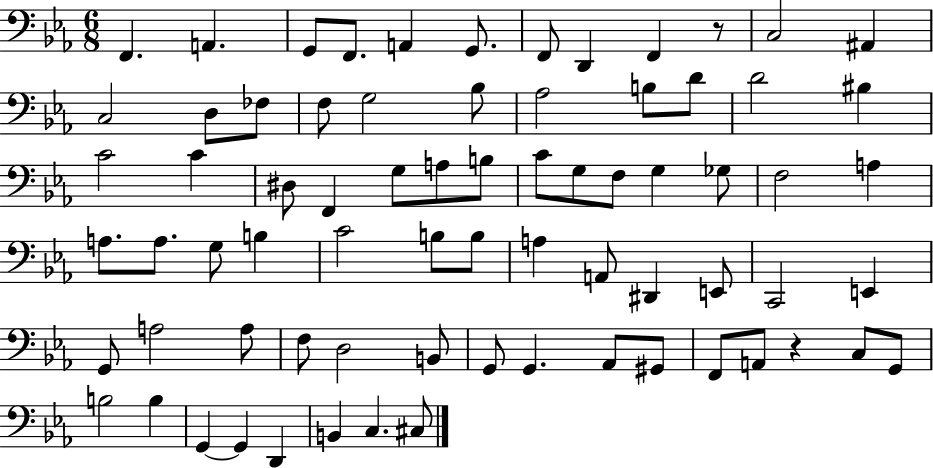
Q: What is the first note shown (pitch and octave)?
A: F2